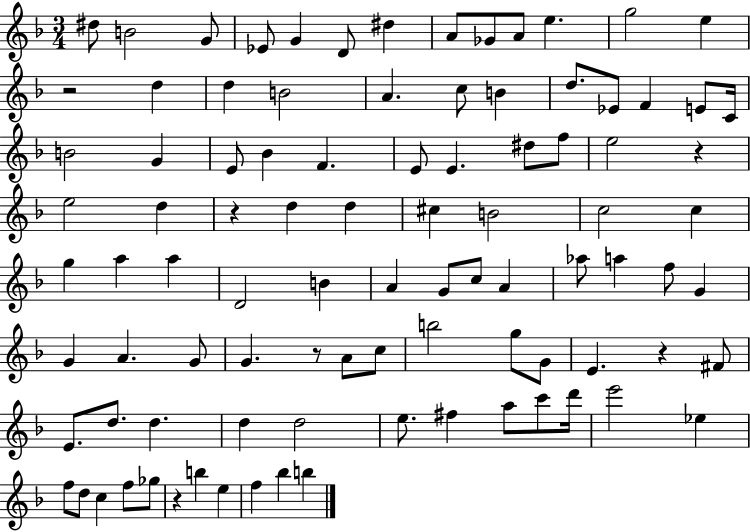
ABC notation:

X:1
T:
M:3/4
L:1/8
K:F
^d =B4 G | _E G2 D ^d2 | A _G A e3 | g4 e2 |
z4 d2 | d2 =B4 | A3 c =B2 | d3/2 _E F2 =E C/2 |
=B4 G2 | E B2 F3 | E E3 ^d f | e4 z2 |
e4 d2 | z2 d2 d2 | ^c2 =B4 | c4 c2 |
g2 a2 a2 | D4 =B2 | A2 G c A2 | _a =a2 f G2 |
G2 A3 G | G3 z A c | =b4 g G | E3 z2 ^F |
E3/2 d3/2 d3 | d2 d4 | e3/2 ^f2 a c' d'/2 | e'4 _e2 |
f d c2 f _g | z2 =b2 e2 | f2 b2 =b2 |]